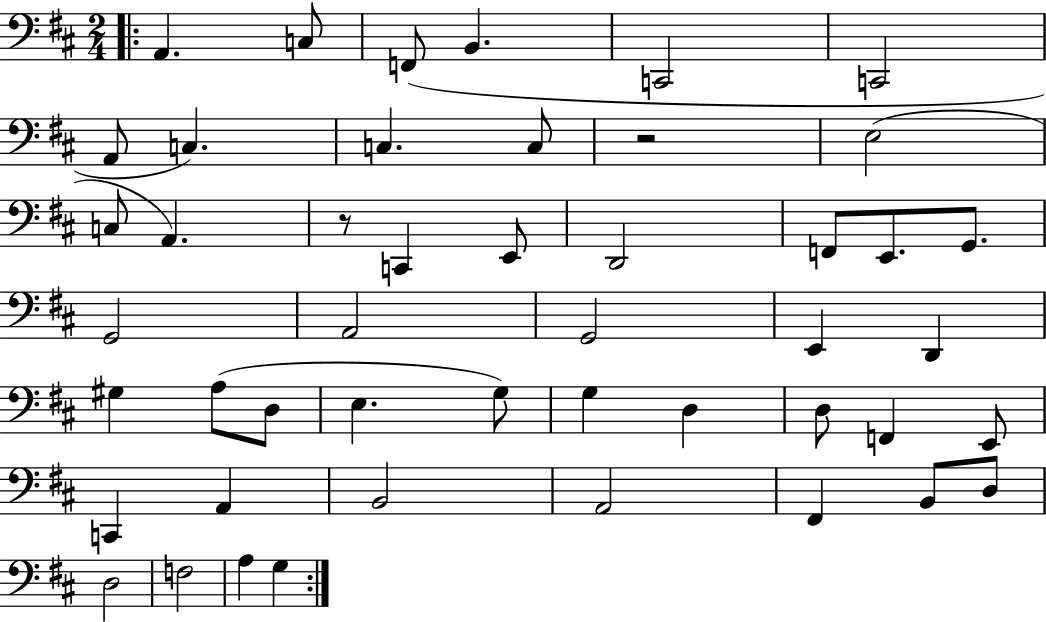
X:1
T:
M:2/4
L:1/8
K:D clef=bass
|: A,,3 =C, | (=F,, B,,3 | =C,,4 | =C,,4 |
A,, =C,3) | =C,3 =C, | z4 | (E,4 |
=C, A,,3) | z =C,,2 E,, | D,,4 | =F,, E,,3/2 G,,3/2 |
G,,4 | A,,4 | G,,4 | E,,2 D,,2 |
^G,2 (A, D, | E,3 G,) | G,2 D,2 | D, =F,,2 E,, |
=C,,2 A,,2 | B,,4 | A,,4 | F,,2 B,, D, |
D,4 | =F,4 | A,2 G,2 :|